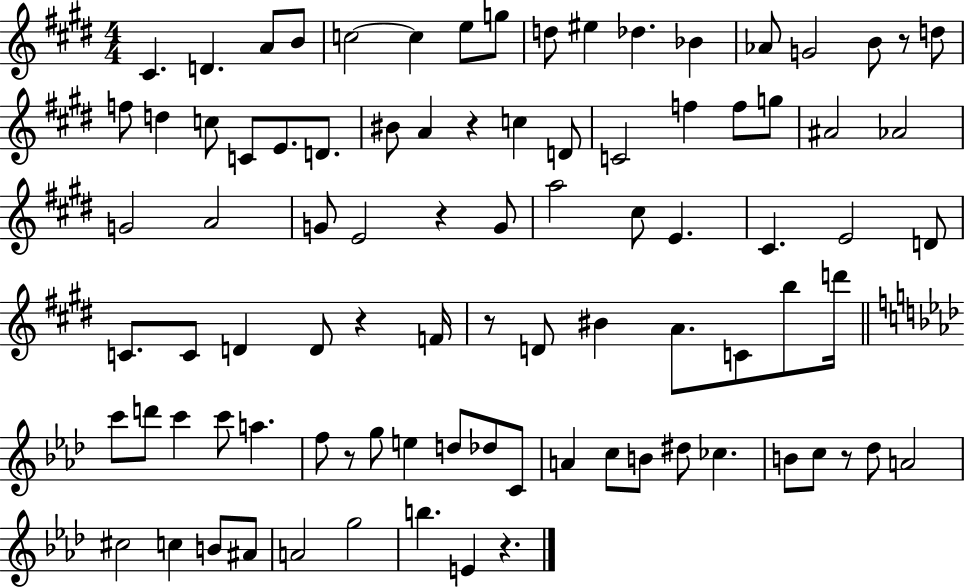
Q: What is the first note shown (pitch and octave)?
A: C#4